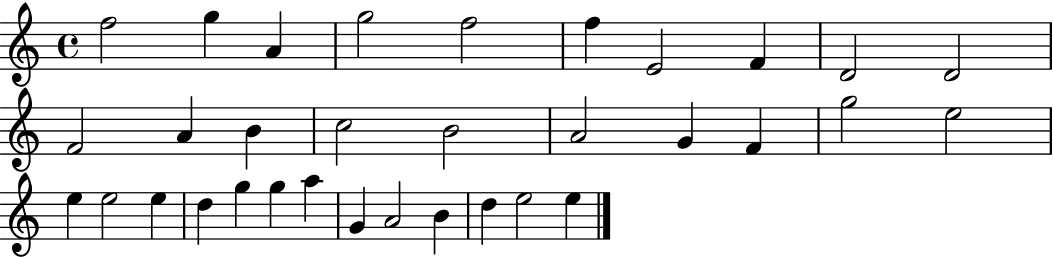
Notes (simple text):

F5/h G5/q A4/q G5/h F5/h F5/q E4/h F4/q D4/h D4/h F4/h A4/q B4/q C5/h B4/h A4/h G4/q F4/q G5/h E5/h E5/q E5/h E5/q D5/q G5/q G5/q A5/q G4/q A4/h B4/q D5/q E5/h E5/q